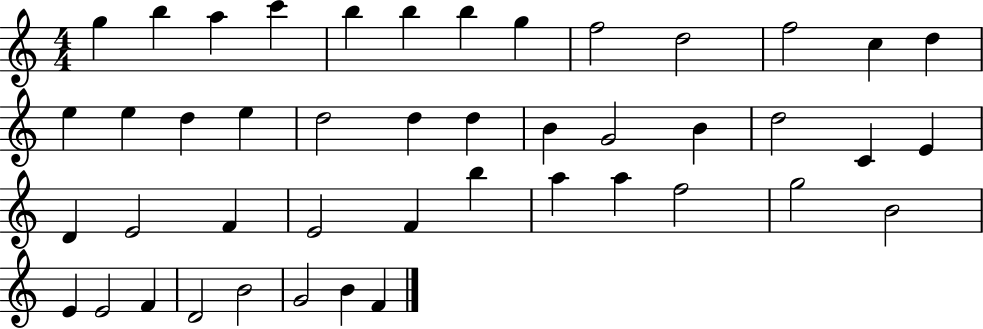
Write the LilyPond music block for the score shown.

{
  \clef treble
  \numericTimeSignature
  \time 4/4
  \key c \major
  g''4 b''4 a''4 c'''4 | b''4 b''4 b''4 g''4 | f''2 d''2 | f''2 c''4 d''4 | \break e''4 e''4 d''4 e''4 | d''2 d''4 d''4 | b'4 g'2 b'4 | d''2 c'4 e'4 | \break d'4 e'2 f'4 | e'2 f'4 b''4 | a''4 a''4 f''2 | g''2 b'2 | \break e'4 e'2 f'4 | d'2 b'2 | g'2 b'4 f'4 | \bar "|."
}